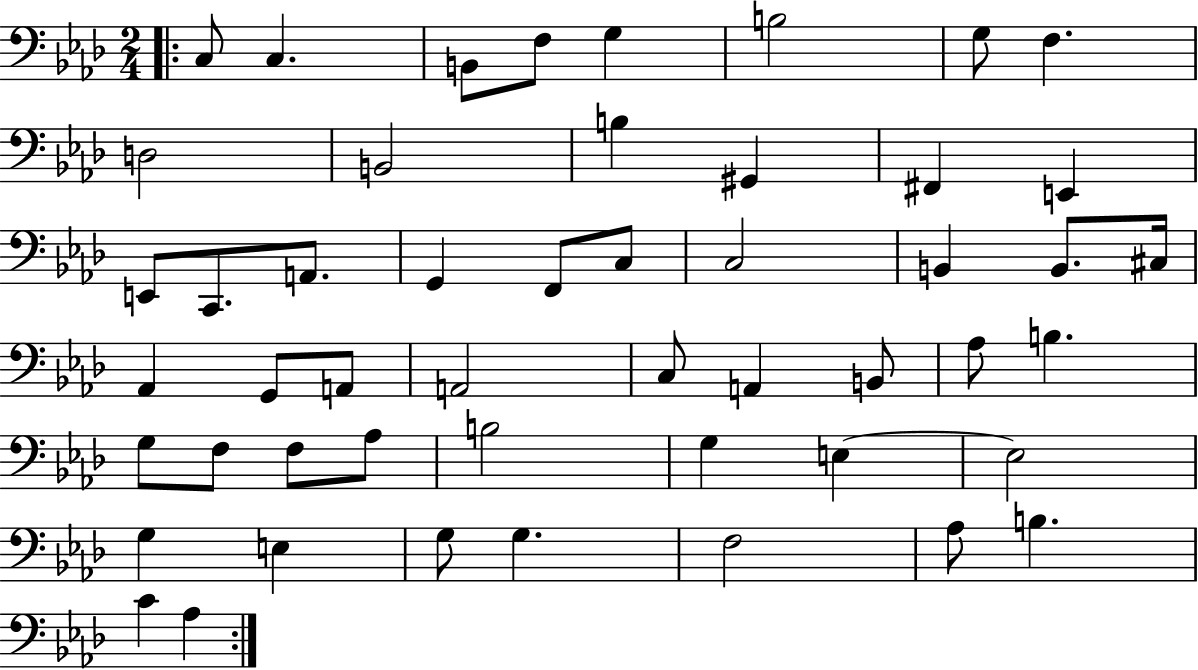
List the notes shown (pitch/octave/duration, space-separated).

C3/e C3/q. B2/e F3/e G3/q B3/h G3/e F3/q. D3/h B2/h B3/q G#2/q F#2/q E2/q E2/e C2/e. A2/e. G2/q F2/e C3/e C3/h B2/q B2/e. C#3/s Ab2/q G2/e A2/e A2/h C3/e A2/q B2/e Ab3/e B3/q. G3/e F3/e F3/e Ab3/e B3/h G3/q E3/q E3/h G3/q E3/q G3/e G3/q. F3/h Ab3/e B3/q. C4/q Ab3/q